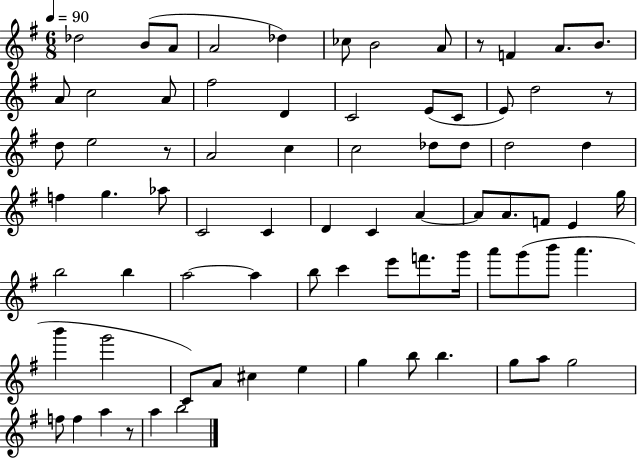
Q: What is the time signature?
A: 6/8